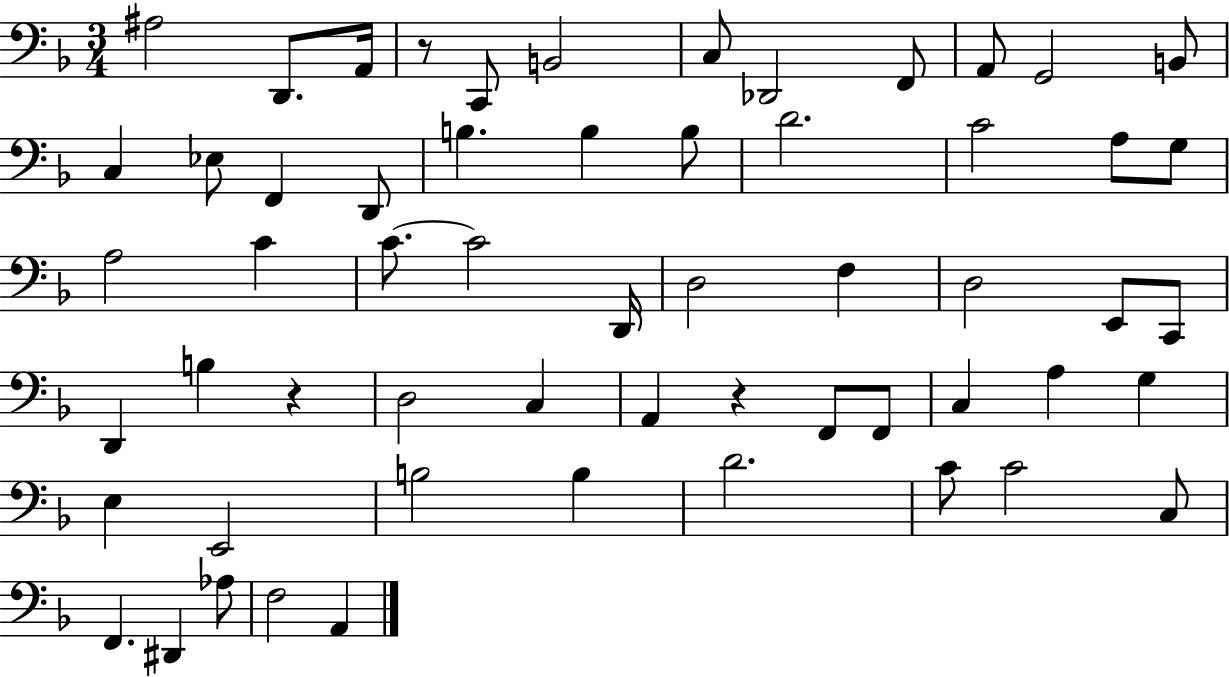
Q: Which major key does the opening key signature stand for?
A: F major